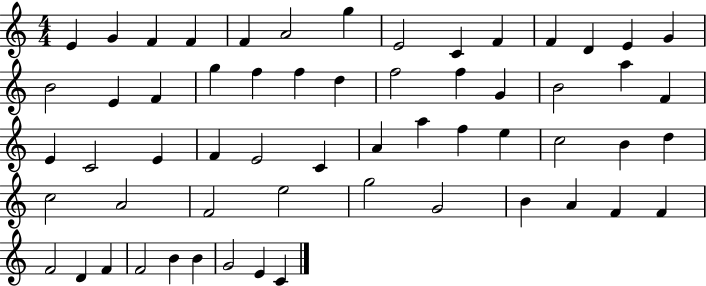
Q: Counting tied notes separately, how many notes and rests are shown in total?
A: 59